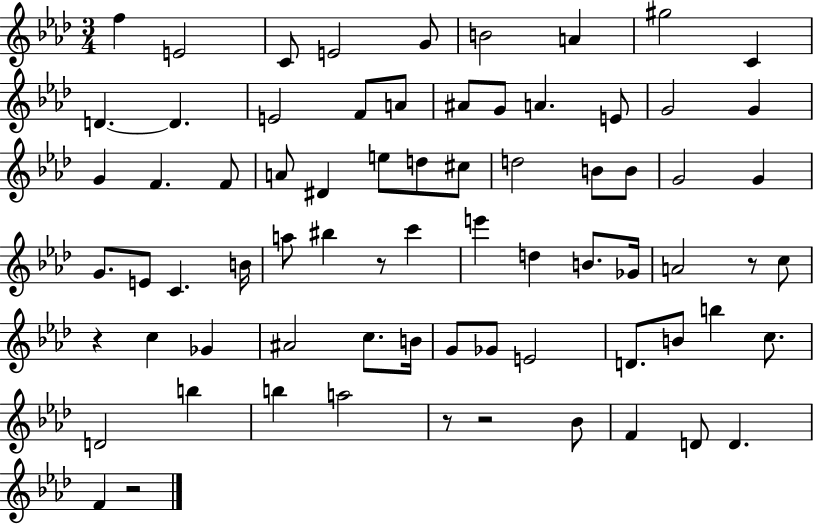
X:1
T:
M:3/4
L:1/8
K:Ab
f2 =E4 | C =E4 G | =B4 =A2 | ^g4 C2 |
=D3- =D3 | =E4 F =A | ^A G =A3 =E | G4 G2 |
G2 F3 F | =A ^D2 =e =d ^c | =d4 =B =B | G4 G2 |
G3/2 =E C3 =B/2 | =a ^b2 z c'2 | =e'2 =d2 =B3/2 _G/2 | =A4 z c |
z2 c2 _G2 | ^A4 c3/2 =B/2 | G _G =E4 | =D3/2 =B =b2 c3/2 |
=D4 =b2 | =b2 =a4 | z z4 B | F2 =D =D3 |
F2 z4 |]